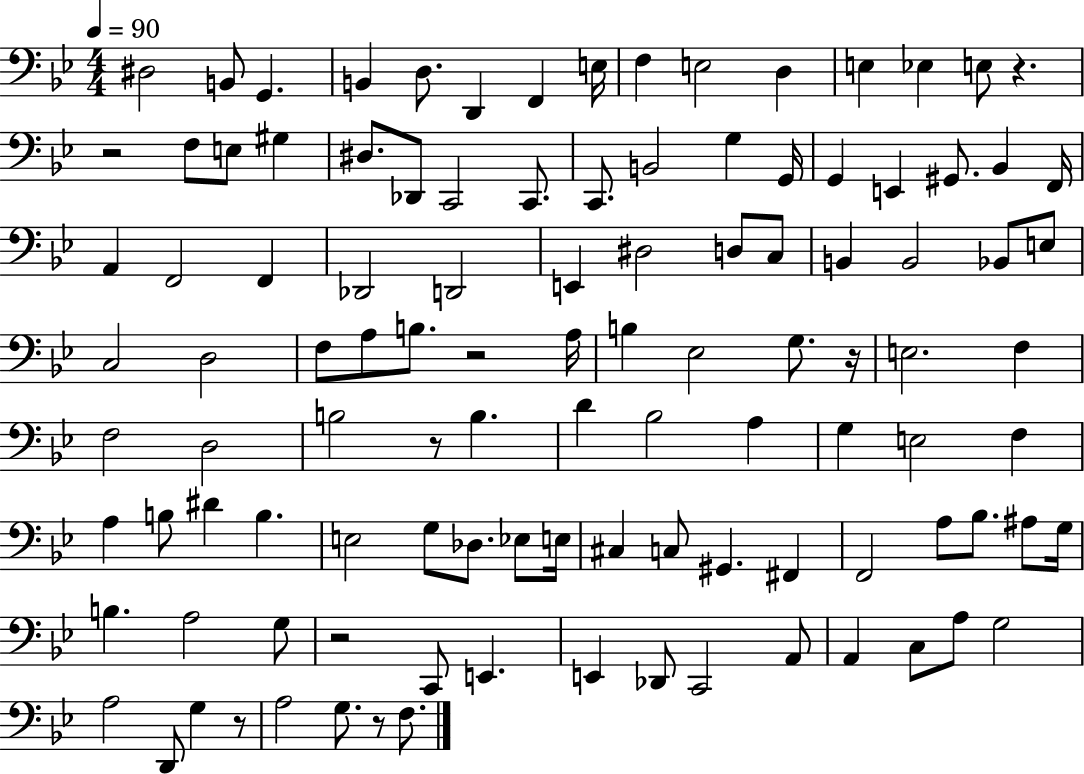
{
  \clef bass
  \numericTimeSignature
  \time 4/4
  \key bes \major
  \tempo 4 = 90
  dis2 b,8 g,4. | b,4 d8. d,4 f,4 e16 | f4 e2 d4 | e4 ees4 e8 r4. | \break r2 f8 e8 gis4 | dis8. des,8 c,2 c,8. | c,8. b,2 g4 g,16 | g,4 e,4 gis,8. bes,4 f,16 | \break a,4 f,2 f,4 | des,2 d,2 | e,4 dis2 d8 c8 | b,4 b,2 bes,8 e8 | \break c2 d2 | f8 a8 b8. r2 a16 | b4 ees2 g8. r16 | e2. f4 | \break f2 d2 | b2 r8 b4. | d'4 bes2 a4 | g4 e2 f4 | \break a4 b8 dis'4 b4. | e2 g8 des8. ees8 e16 | cis4 c8 gis,4. fis,4 | f,2 a8 bes8. ais8 g16 | \break b4. a2 g8 | r2 c,8 e,4. | e,4 des,8 c,2 a,8 | a,4 c8 a8 g2 | \break a2 d,8 g4 r8 | a2 g8. r8 f8. | \bar "|."
}